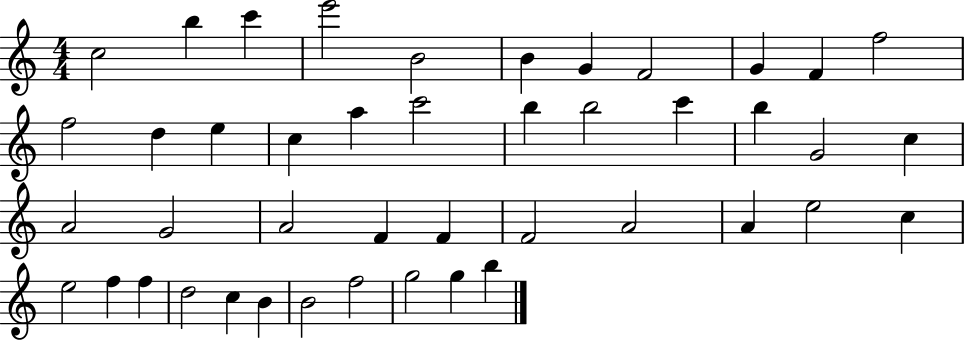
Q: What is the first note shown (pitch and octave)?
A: C5